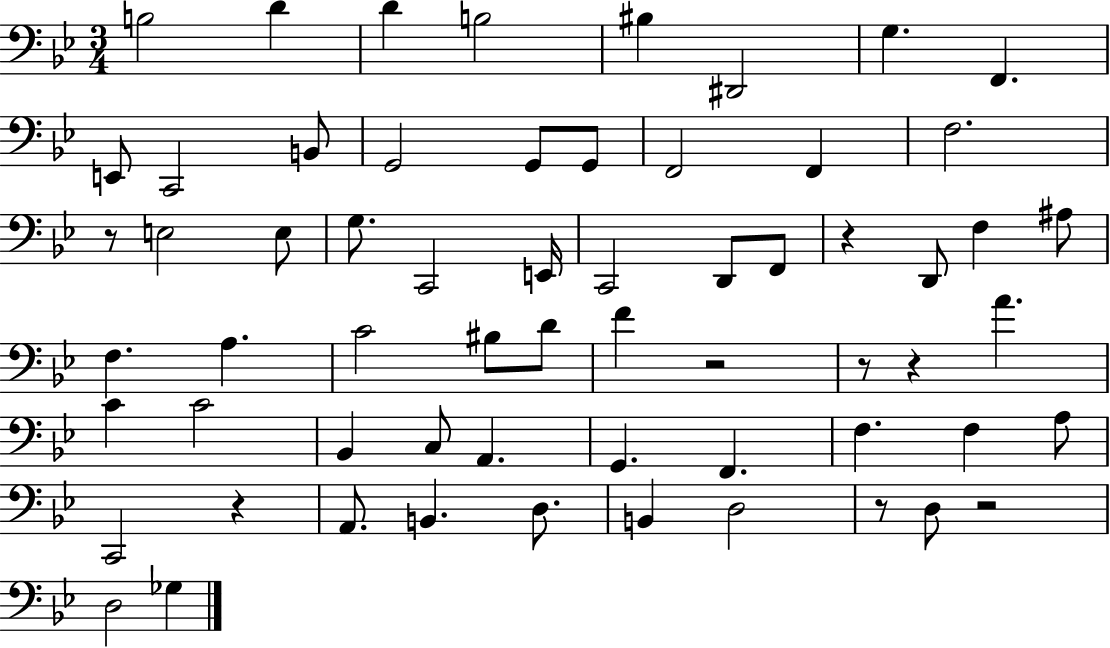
B3/h D4/q D4/q B3/h B#3/q D#2/h G3/q. F2/q. E2/e C2/h B2/e G2/h G2/e G2/e F2/h F2/q F3/h. R/e E3/h E3/e G3/e. C2/h E2/s C2/h D2/e F2/e R/q D2/e F3/q A#3/e F3/q. A3/q. C4/h B#3/e D4/e F4/q R/h R/e R/q A4/q. C4/q C4/h Bb2/q C3/e A2/q. G2/q. F2/q. F3/q. F3/q A3/e C2/h R/q A2/e. B2/q. D3/e. B2/q D3/h R/e D3/e R/h D3/h Gb3/q